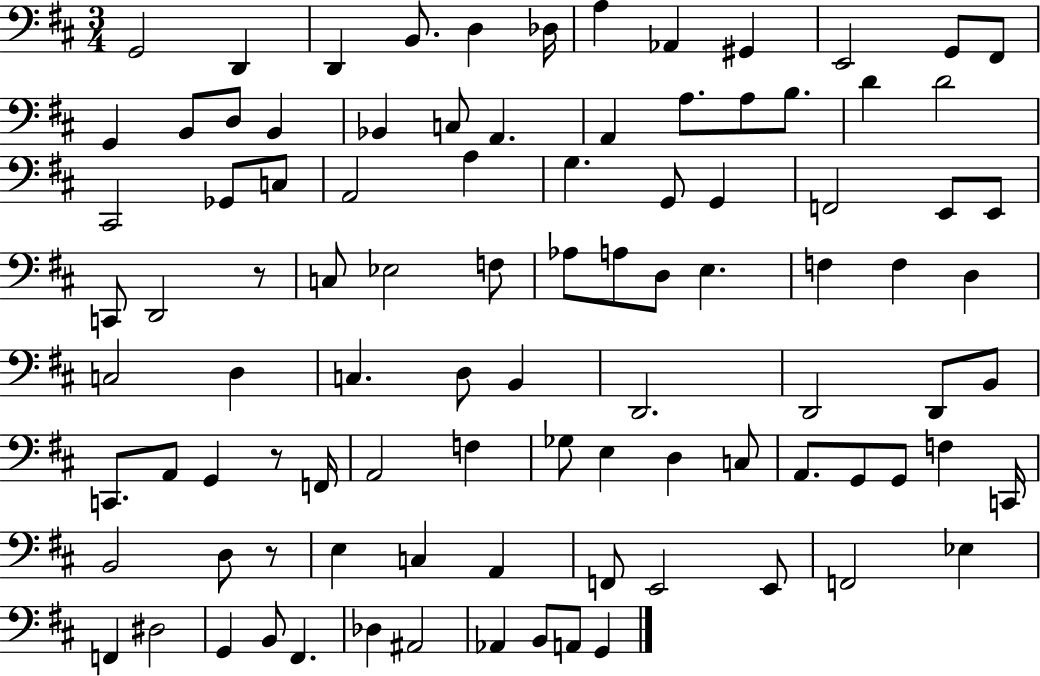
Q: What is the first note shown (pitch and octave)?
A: G2